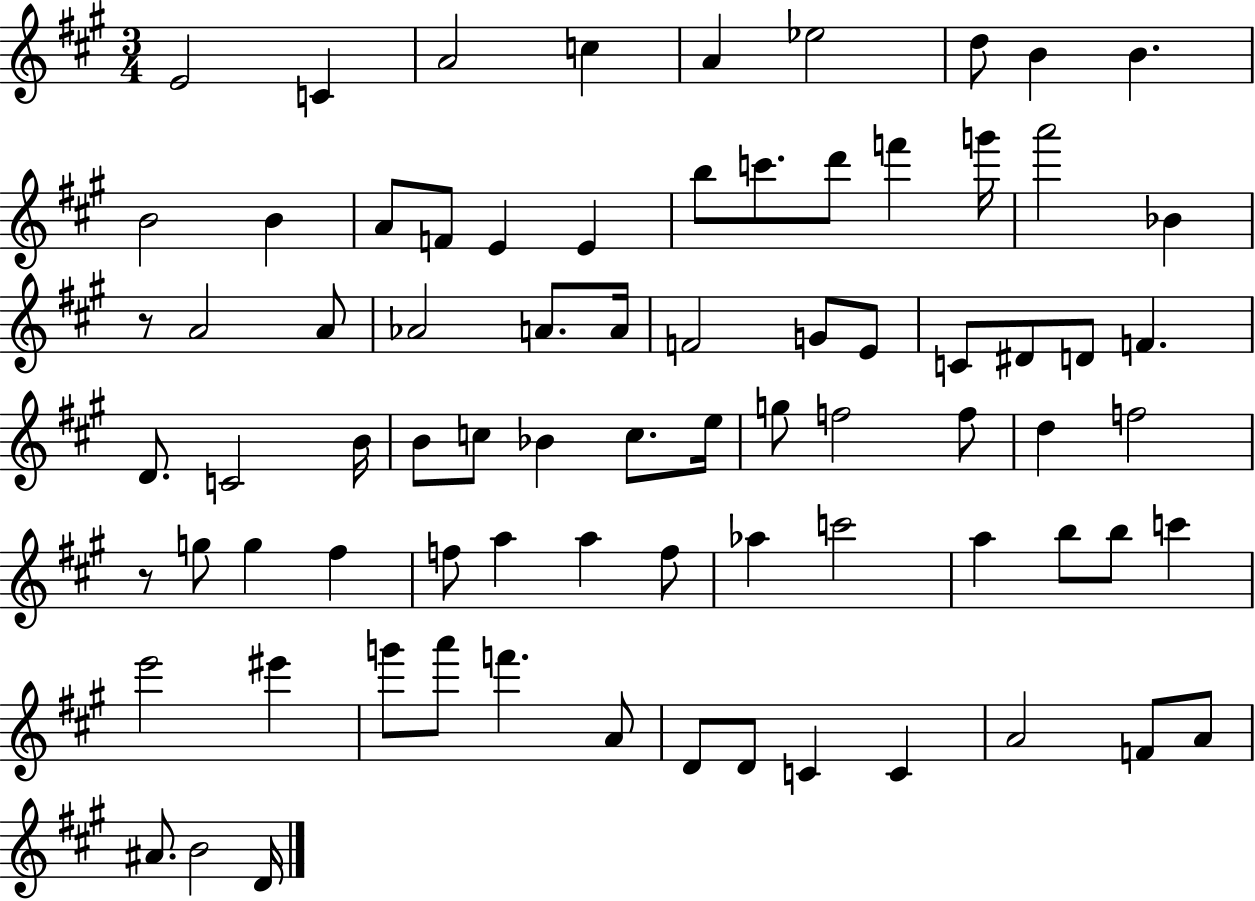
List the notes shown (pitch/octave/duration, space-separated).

E4/h C4/q A4/h C5/q A4/q Eb5/h D5/e B4/q B4/q. B4/h B4/q A4/e F4/e E4/q E4/q B5/e C6/e. D6/e F6/q G6/s A6/h Bb4/q R/e A4/h A4/e Ab4/h A4/e. A4/s F4/h G4/e E4/e C4/e D#4/e D4/e F4/q. D4/e. C4/h B4/s B4/e C5/e Bb4/q C5/e. E5/s G5/e F5/h F5/e D5/q F5/h R/e G5/e G5/q F#5/q F5/e A5/q A5/q F5/e Ab5/q C6/h A5/q B5/e B5/e C6/q E6/h E#6/q G6/e A6/e F6/q. A4/e D4/e D4/e C4/q C4/q A4/h F4/e A4/e A#4/e. B4/h D4/s